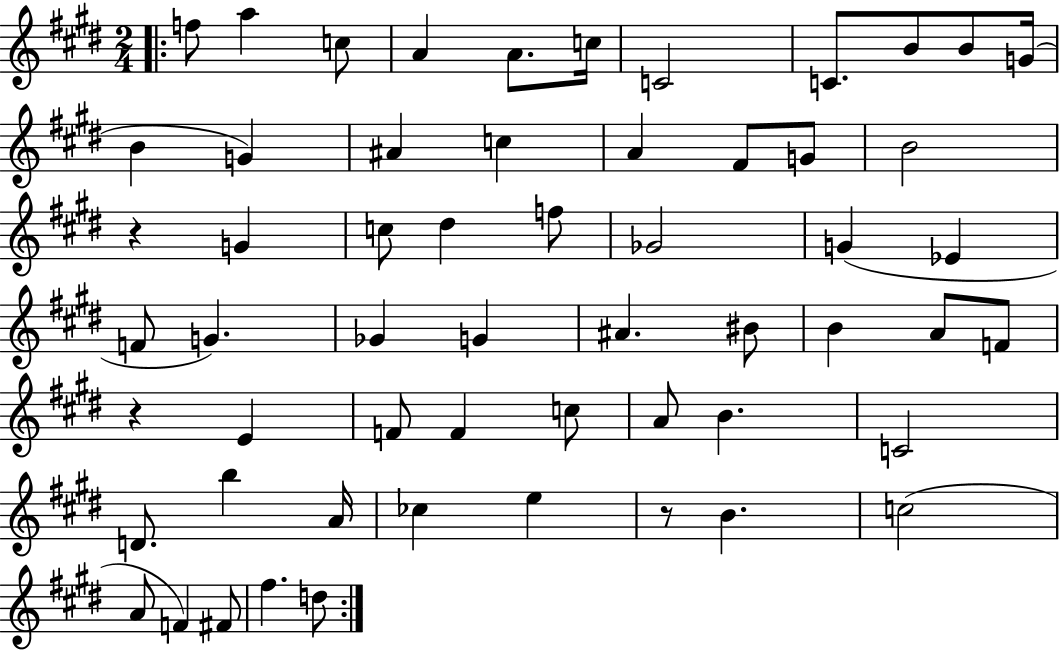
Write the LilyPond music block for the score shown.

{
  \clef treble
  \numericTimeSignature
  \time 2/4
  \key e \major
  \repeat volta 2 { \bar ".|:" f''8 a''4 c''8 | a'4 a'8. c''16 | c'2 | c'8. b'8 b'8 g'16( | \break b'4 g'4) | ais'4 c''4 | a'4 fis'8 g'8 | b'2 | \break r4 g'4 | c''8 dis''4 f''8 | ges'2 | g'4( ees'4 | \break f'8 g'4.) | ges'4 g'4 | ais'4. bis'8 | b'4 a'8 f'8 | \break r4 e'4 | f'8 f'4 c''8 | a'8 b'4. | c'2 | \break d'8. b''4 a'16 | ces''4 e''4 | r8 b'4. | c''2( | \break a'8 f'4) fis'8 | fis''4. d''8 | }
}